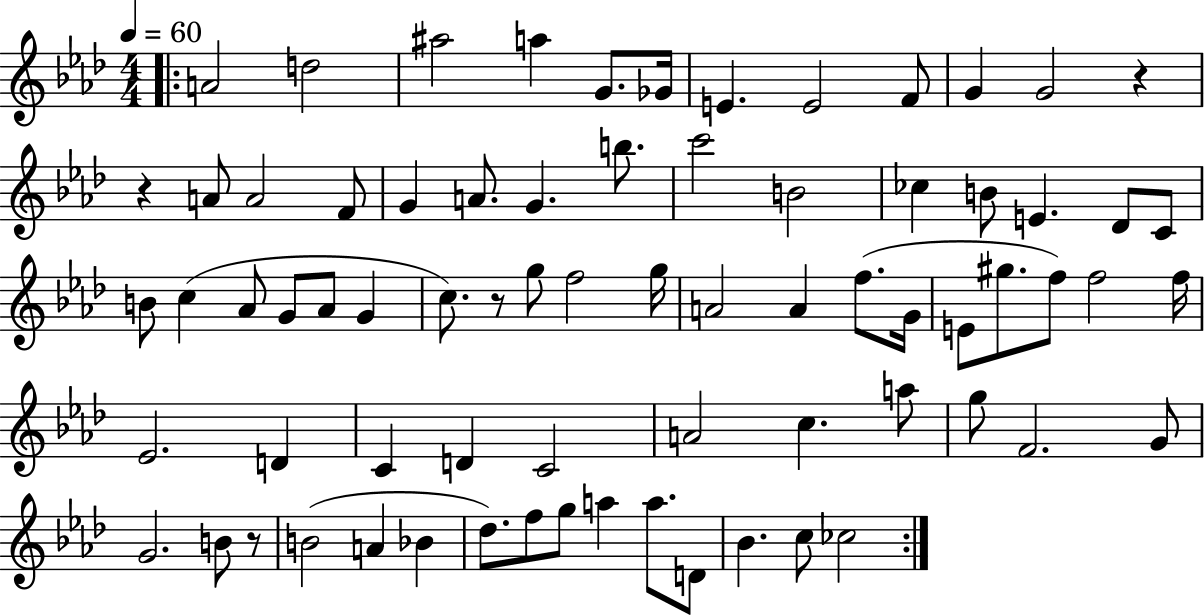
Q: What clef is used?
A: treble